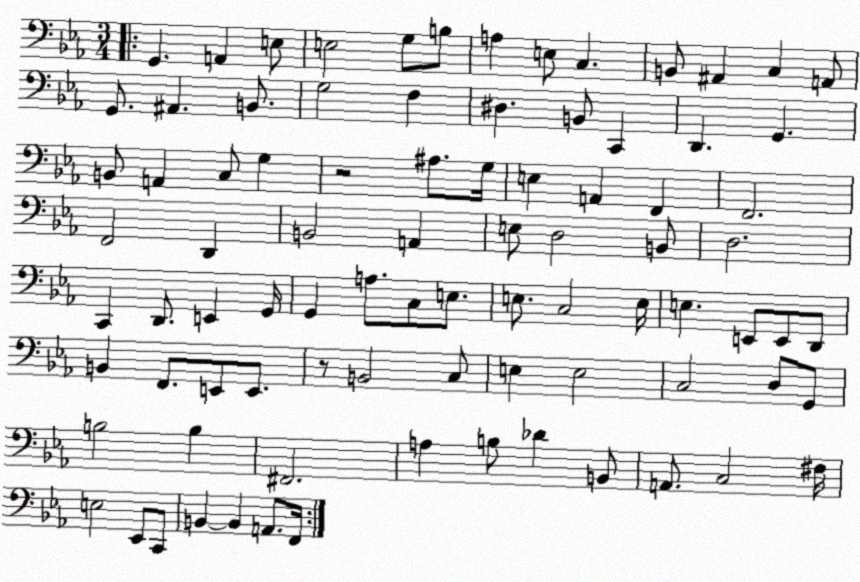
X:1
T:
M:3/4
L:1/8
K:Eb clef=bass
|: G,,3 =A,,2 =E, | =E,4 G, =B, | =A,2 =E, C,3 | =B,, ^A,,2 C,2 =A,, |
G,,3/2 ^A,,3 =B,,3/2 | G,4 F,2 | ^D,3 =B,, C,,2 | D,,3 G,,3 |
=B,, =A,,2 C, G,2 | z4 ^A,3/2 G,/2 | =E,2 =A,,2 F,,2 | F,,6 |
F,,4 D,,2 | =B,,4 =A,,2 | =E, D,4 =B,, | D,6 |
C,,2 D,,3/2 =E,,2 G,,/2 | G,,2 =A,3/2 C, =E,3/2 | =E,3/2 C,4 =E,/2 | =E,3 =E,, =E,, D,, |
=B,,2 F,,3/2 =E,, =E,,3/2 | z =B,,4 C, | =E,2 =E,4 | C,4 D, G,, |
=B,4 =B,2 | ^F,,6 | =A,2 =B, _D2 =B,, | =A,,3/2 C,4 ^F,/2 |
=E,4 _E,, C,, | =B,,2- =B,,2 =A,,3/2 F,,/2 :|